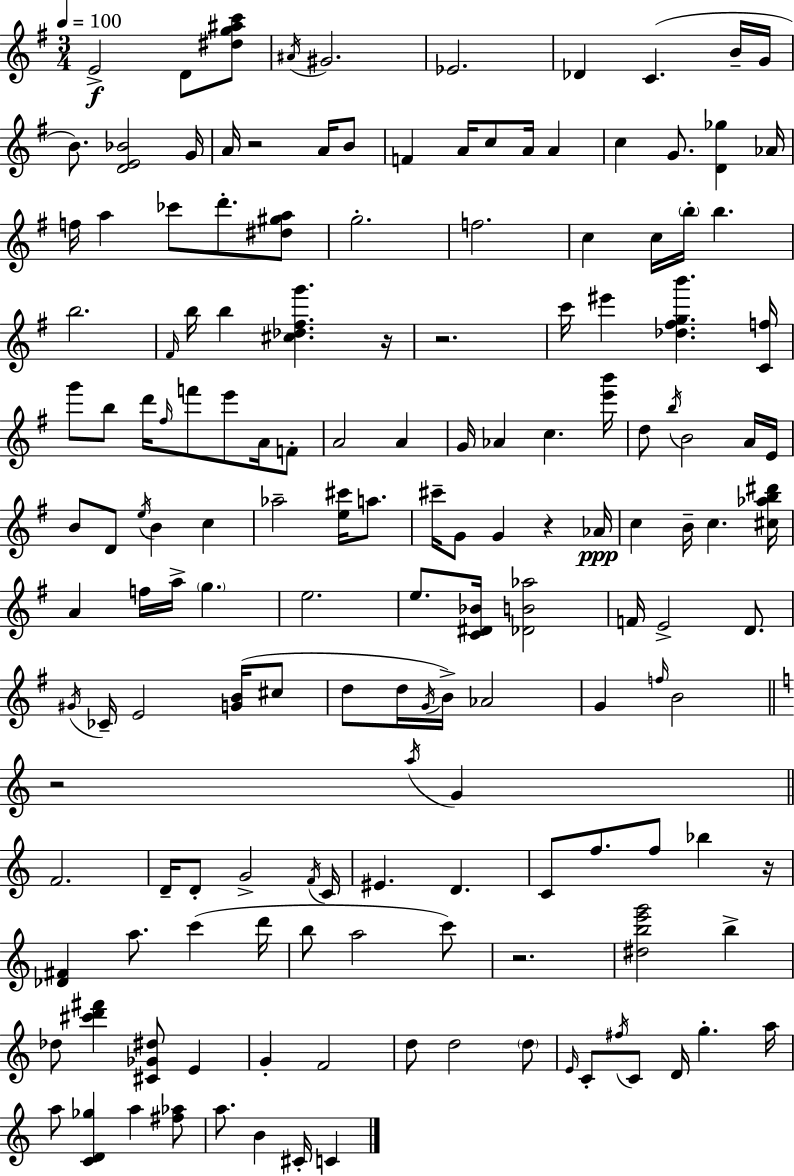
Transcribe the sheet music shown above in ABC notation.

X:1
T:
M:3/4
L:1/8
Q:1/4=100
K:G
!f!!accent!E4 D [^dg^ac'] | {/^A/2} ^G6 | _E6 | _D2 (C3 !tenuto!B/2 G/2 |
B3/2) [DE_B]4 G/2 | A/2 z4 A/2 B | =F2 A/2 c A/2 A2 | c2 G3/2 [D_g]2 _A/2 |
=f/2 a2 _c' .d'3/2 [^d^ga] | .g6 | =f6 | c2 c/2 .b/2 b3 |
b6 | {F/2} b/2 b2 [^c_dfg']3 z/2 | z6 | c'/2 ^e'2 [_dfgb']3 [C=f]/2 |
g' b d'/2 {f/2} =f' e' A/2 .=F | A4 A2 | G/2 _A2 c3 [e'b']/2 | d {/b/2} B4 A/2 E/2 |
B D {/e/2} B2 c2 | !tenuto!_a4 [e^c']/2 =a3/2 | !tenuto!^c'/2 G G2 z2 !ppp!_A/2 | c2 !tenuto!B/2 c3 [^c_ab^d']/2 |
A2 =f/2 !accent!a/2 g3 | e6 | e3/2 [C^D_B]/2 [_D=B_a]4 | =F/2 !accent!E4 D3/2 |
{/^G/2} !tenuto!_C/2 E4 ([=GB]/2 ^c | d d/2 {/G/2} !accent!B/2) _A4 | G2 {=f/2} B4 ||
K:Am
z4 {/a/2} G2 ||
K:C
F6 | !tenuto!D/2 .D !accent!G4 {/F/2} C/2 | ^E3 D3 | C f3/2 f _b2 z/2 |
[_D^F]2 a3/2 (c'2 =d'/2 | b a4 c') | z6 | [^dbe'g']4 !accent!b2 |
_d [^c'=d'^f']2 [^C_G^d] E2 | .G2 F4 | d d4 d | {E/2} .C {/^f/2} C D/2 .g3 a/2 |
a [CD_g]2 a2 [^f_a] | a3/2 B2 .^C/2 =C2 |]